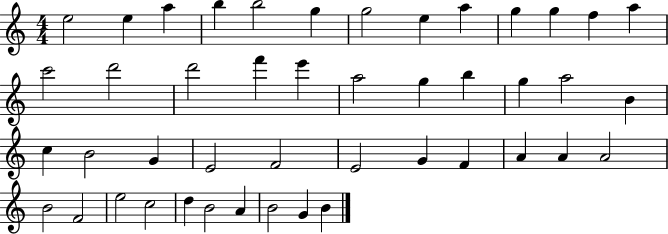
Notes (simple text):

E5/h E5/q A5/q B5/q B5/h G5/q G5/h E5/q A5/q G5/q G5/q F5/q A5/q C6/h D6/h D6/h F6/q E6/q A5/h G5/q B5/q G5/q A5/h B4/q C5/q B4/h G4/q E4/h F4/h E4/h G4/q F4/q A4/q A4/q A4/h B4/h F4/h E5/h C5/h D5/q B4/h A4/q B4/h G4/q B4/q